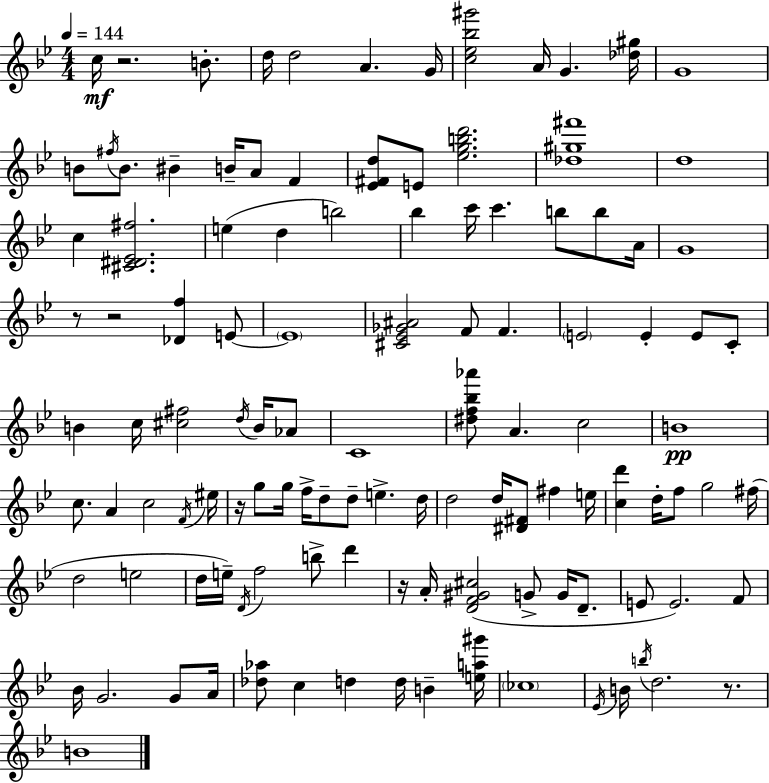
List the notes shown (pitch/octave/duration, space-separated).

C5/s R/h. B4/e. D5/s D5/h A4/q. G4/s [C5,Eb5,Bb5,G#6]/h A4/s G4/q. [Db5,G#5]/s G4/w B4/e {F#5/s} B4/e. B#4/q B4/s A4/e F4/q [Eb4,F#4,D5]/e E4/e [Eb5,G5,B5,D6]/h. [Db5,G#5,F#6]/w D5/w C5/q [C#4,D#4,Eb4,F#5]/h. E5/q D5/q B5/h Bb5/q C6/s C6/q. B5/e B5/e A4/s G4/w R/e R/h [Db4,F5]/q E4/e E4/w [C#4,Eb4,Gb4,A#4]/h F4/e F4/q. E4/h E4/q E4/e C4/e B4/q C5/s [C#5,F#5]/h {D5/s} B4/s Ab4/e C4/w [D#5,F5,Bb5,Ab6]/e A4/q. C5/h B4/w C5/e. A4/q C5/h {F4/s} E#5/s R/s G5/e G5/s F5/s D5/e D5/e E5/q. D5/s D5/h D5/s [D#4,F#4]/e F#5/q E5/s [C5,D6]/q D5/s F5/e G5/h F#5/s D5/h E5/h D5/s E5/s {D4/s} F5/h B5/e D6/q R/s A4/s [D4,F4,G#4,C#5]/h G4/e G4/s D4/e. E4/e E4/h. F4/e Bb4/s G4/h. G4/e A4/s [Db5,Ab5]/e C5/q D5/q D5/s B4/q [E5,A5,G#6]/s Cb5/w {Eb4/s} B4/s {B5/s} D5/h. R/e. B4/w